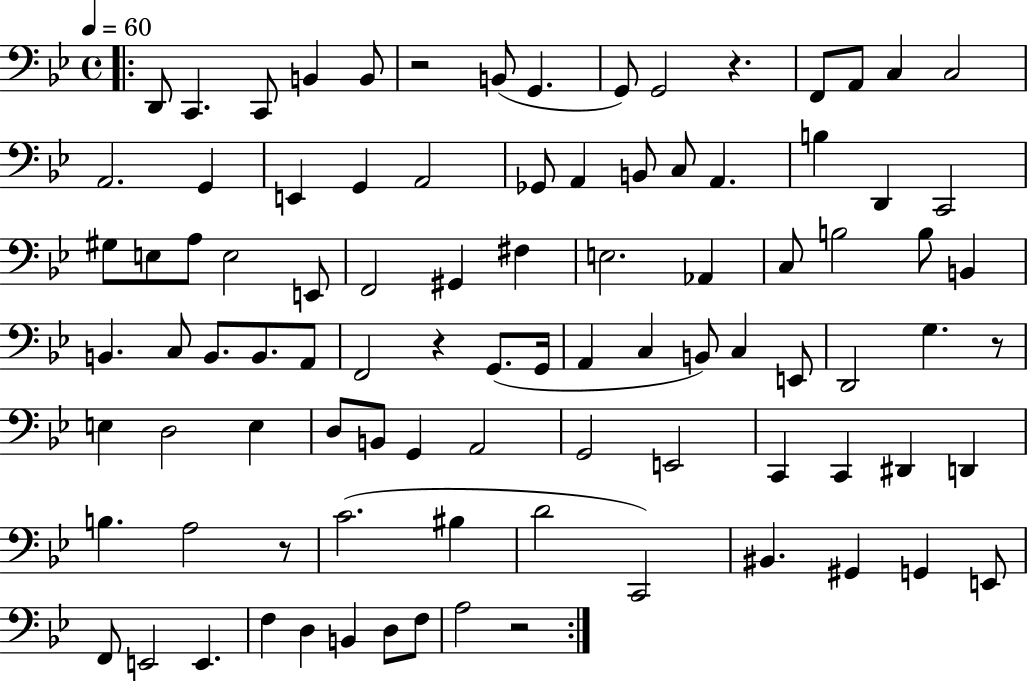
X:1
T:
M:C
L:1/8
Q:1/4=60
K:Bb clef=bass
|: D,, C,,3 C,, =B,,2 =B,, | z4 (=B,, G,,3 | G,,) G,,4 z3 | F,, A,, C,2 C,4 |
A,,6 G,,2 | =E,,2 G,,2 A,,4 | _G,, A,,2 =B,, C, A,,3 | =B,2 D,,2 C,,4 |
^G, =E, A, =E,4 =E,, | F,,4 ^G,,2 ^F,2 | =E,6 _A,,2 | C, =B,4 =B, =B,,2 |
=B,,3 C, =B,,3/2 =B,,3/2 A,, | F,,4 z2 (G,,3/2 G,,/2 | A,,2 C,2 =B,,) C,2 =E,, | D,,4 G,3 z |
=E,2 D,4 =E,2 | D, =B,, G,,2 A,,4 | G,,4 =E,,4 | C,,2 C,,2 ^D,,2 =D,,2 |
=B,3 A,4 z | (C6 ^B,2 | D4 C,,4) | ^B,,3 ^G,,2 =G,,2 =E,, |
F,, =E,,4 =E,,3 | F,2 D,2 =B,,2 D, F, | A,4 z4 :|